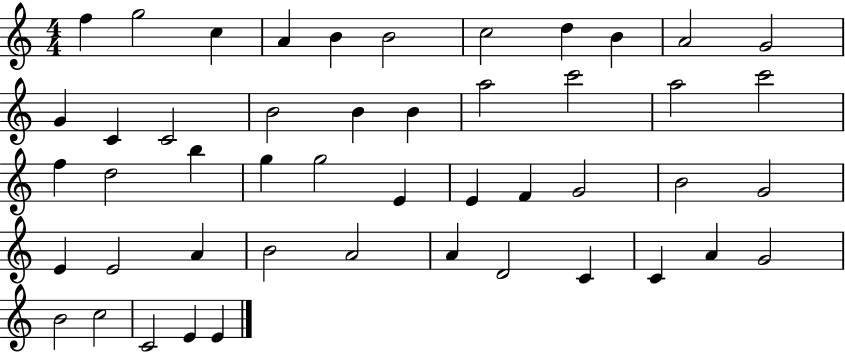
X:1
T:
M:4/4
L:1/8
K:C
f2 g4 c2 | A2 B2 B4 | c4 d2 B2 | A4 G4 |
G2 C2 C4 | B4 B2 B2 | a4 c'4 | a4 c'4 |
f2 d4 b2 | g2 g4 E2 | E2 F2 G4 | B4 G4 |
E2 E4 A2 | B4 A4 | A2 D4 C2 | C2 A2 G4 |
B4 c4 | C4 E2 E2 |]